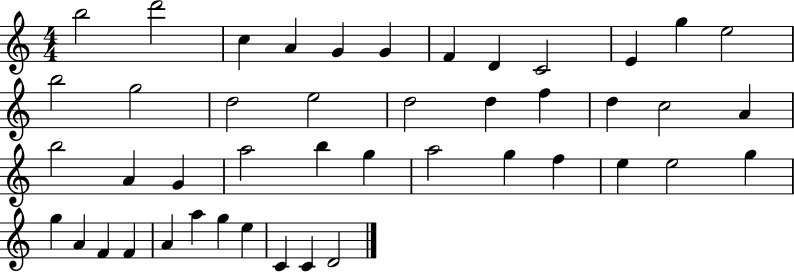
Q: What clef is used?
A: treble